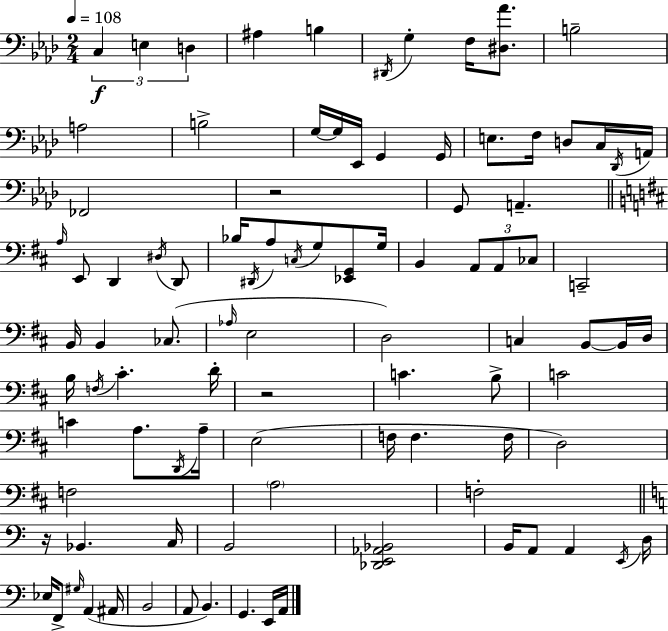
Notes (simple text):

3(C3/q E3/q D3/q) A#3/q B3/q {D#2/s} G3/q F3/s [D#3,Ab4]/e. B3/h A3/h B3/h G3/s G3/s Eb2/s G2/q G2/s E3/e. F3/s D3/e C3/s {Db2/s} A2/s Fb2/h R/h G2/e A2/q. {A3/s} E2/e D2/q {D#3/s} D2/e Bb3/s {D#2/s} A3/e {C3/s} G3/e [Eb2,G2]/e G3/s B2/q 3(A2/e A2/e Cb3/e) C2/h B2/s B2/q Cb3/e. {Ab3/s} E3/h D3/h C3/q B2/e B2/s D3/s B3/s {F3/s} C#4/q. D4/s R/h C4/q. B3/e C4/h C4/q A3/e. {D2/s} A3/s E3/h F3/s F3/q. F3/s D3/h F3/h A3/h F3/h R/s Bb2/q. C3/s B2/h [Db2,E2,Ab2,Bb2]/h B2/s A2/e A2/q {E2/s} D3/s Eb3/s F2/e {G#3/s} A2/q A#2/s B2/h A2/e B2/q. G2/q. E2/s A2/s